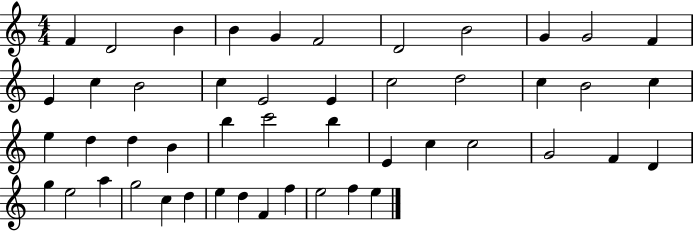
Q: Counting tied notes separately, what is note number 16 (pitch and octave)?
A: E4